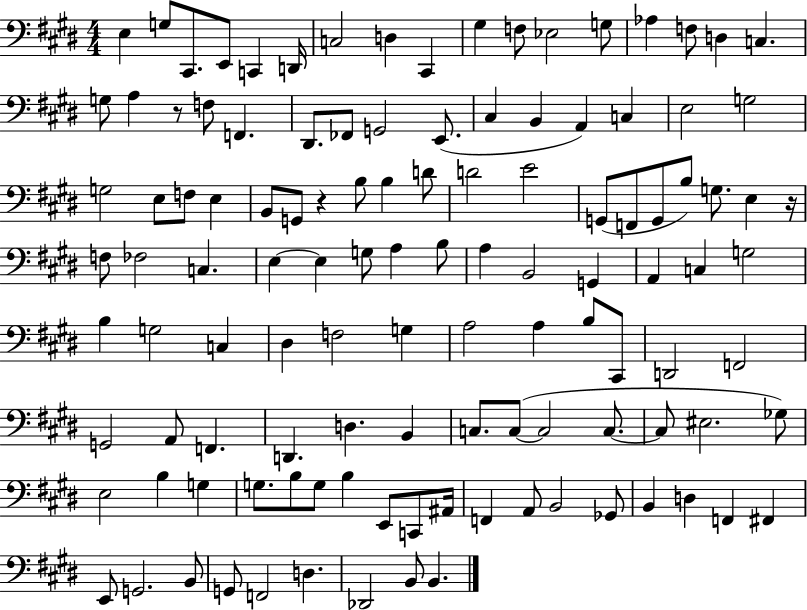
X:1
T:
M:4/4
L:1/8
K:E clef=bass
E,2 =G, C,,3/2 E,, =C,,2 =D,,/2 | =C,4 =D,2 ^C,,2 | G,2 =F, _E,4 =G, | _A,2 =F, =D,2 =C,3 |
=G, A,2 z =F, =F,,3 | D,,3/2 _F,, =G,,4 (E,,3/2 | C,2 B,,2 A,,2) =C,2 | E,4 =G,4 |
=G,4 E, =F, E,2 | B,, =G,, z2 B, B,2 =D | =D4 E4 | (=G,, =F,, =G,, B,) =G,3/2 E,2 z/2 |
=F, _F,4 =C,3 | E,2- E,2 =G, A,2 B, | A,2 B,,4 =G,,2 | A,,2 =C,2 =G,4 |
B,2 =G,4 =C,2 | D,2 =F,4 =G,2 | A,4 A,2 B, C,, | =D,,4 =F,,4 |
=G,,4 A,, =F,,3 | =D,,3 =D,3 B,,2 | =C,3/2 (=C,- =C,4 =C,3/2- | =C, ^E,6 _G,) |
E,4 B,2 =G,2 | =G,3/2 B, =G, B,2 E,, =C,, ^A,,/2 | =F,,2 A,, B,,4 _G,, | B,,2 =D,2 =F,,2 ^F,,2 |
E,, =G,,6 B,, | =G,, =F,,4 =D,3 | _D,,4 B,, B,,3 |]